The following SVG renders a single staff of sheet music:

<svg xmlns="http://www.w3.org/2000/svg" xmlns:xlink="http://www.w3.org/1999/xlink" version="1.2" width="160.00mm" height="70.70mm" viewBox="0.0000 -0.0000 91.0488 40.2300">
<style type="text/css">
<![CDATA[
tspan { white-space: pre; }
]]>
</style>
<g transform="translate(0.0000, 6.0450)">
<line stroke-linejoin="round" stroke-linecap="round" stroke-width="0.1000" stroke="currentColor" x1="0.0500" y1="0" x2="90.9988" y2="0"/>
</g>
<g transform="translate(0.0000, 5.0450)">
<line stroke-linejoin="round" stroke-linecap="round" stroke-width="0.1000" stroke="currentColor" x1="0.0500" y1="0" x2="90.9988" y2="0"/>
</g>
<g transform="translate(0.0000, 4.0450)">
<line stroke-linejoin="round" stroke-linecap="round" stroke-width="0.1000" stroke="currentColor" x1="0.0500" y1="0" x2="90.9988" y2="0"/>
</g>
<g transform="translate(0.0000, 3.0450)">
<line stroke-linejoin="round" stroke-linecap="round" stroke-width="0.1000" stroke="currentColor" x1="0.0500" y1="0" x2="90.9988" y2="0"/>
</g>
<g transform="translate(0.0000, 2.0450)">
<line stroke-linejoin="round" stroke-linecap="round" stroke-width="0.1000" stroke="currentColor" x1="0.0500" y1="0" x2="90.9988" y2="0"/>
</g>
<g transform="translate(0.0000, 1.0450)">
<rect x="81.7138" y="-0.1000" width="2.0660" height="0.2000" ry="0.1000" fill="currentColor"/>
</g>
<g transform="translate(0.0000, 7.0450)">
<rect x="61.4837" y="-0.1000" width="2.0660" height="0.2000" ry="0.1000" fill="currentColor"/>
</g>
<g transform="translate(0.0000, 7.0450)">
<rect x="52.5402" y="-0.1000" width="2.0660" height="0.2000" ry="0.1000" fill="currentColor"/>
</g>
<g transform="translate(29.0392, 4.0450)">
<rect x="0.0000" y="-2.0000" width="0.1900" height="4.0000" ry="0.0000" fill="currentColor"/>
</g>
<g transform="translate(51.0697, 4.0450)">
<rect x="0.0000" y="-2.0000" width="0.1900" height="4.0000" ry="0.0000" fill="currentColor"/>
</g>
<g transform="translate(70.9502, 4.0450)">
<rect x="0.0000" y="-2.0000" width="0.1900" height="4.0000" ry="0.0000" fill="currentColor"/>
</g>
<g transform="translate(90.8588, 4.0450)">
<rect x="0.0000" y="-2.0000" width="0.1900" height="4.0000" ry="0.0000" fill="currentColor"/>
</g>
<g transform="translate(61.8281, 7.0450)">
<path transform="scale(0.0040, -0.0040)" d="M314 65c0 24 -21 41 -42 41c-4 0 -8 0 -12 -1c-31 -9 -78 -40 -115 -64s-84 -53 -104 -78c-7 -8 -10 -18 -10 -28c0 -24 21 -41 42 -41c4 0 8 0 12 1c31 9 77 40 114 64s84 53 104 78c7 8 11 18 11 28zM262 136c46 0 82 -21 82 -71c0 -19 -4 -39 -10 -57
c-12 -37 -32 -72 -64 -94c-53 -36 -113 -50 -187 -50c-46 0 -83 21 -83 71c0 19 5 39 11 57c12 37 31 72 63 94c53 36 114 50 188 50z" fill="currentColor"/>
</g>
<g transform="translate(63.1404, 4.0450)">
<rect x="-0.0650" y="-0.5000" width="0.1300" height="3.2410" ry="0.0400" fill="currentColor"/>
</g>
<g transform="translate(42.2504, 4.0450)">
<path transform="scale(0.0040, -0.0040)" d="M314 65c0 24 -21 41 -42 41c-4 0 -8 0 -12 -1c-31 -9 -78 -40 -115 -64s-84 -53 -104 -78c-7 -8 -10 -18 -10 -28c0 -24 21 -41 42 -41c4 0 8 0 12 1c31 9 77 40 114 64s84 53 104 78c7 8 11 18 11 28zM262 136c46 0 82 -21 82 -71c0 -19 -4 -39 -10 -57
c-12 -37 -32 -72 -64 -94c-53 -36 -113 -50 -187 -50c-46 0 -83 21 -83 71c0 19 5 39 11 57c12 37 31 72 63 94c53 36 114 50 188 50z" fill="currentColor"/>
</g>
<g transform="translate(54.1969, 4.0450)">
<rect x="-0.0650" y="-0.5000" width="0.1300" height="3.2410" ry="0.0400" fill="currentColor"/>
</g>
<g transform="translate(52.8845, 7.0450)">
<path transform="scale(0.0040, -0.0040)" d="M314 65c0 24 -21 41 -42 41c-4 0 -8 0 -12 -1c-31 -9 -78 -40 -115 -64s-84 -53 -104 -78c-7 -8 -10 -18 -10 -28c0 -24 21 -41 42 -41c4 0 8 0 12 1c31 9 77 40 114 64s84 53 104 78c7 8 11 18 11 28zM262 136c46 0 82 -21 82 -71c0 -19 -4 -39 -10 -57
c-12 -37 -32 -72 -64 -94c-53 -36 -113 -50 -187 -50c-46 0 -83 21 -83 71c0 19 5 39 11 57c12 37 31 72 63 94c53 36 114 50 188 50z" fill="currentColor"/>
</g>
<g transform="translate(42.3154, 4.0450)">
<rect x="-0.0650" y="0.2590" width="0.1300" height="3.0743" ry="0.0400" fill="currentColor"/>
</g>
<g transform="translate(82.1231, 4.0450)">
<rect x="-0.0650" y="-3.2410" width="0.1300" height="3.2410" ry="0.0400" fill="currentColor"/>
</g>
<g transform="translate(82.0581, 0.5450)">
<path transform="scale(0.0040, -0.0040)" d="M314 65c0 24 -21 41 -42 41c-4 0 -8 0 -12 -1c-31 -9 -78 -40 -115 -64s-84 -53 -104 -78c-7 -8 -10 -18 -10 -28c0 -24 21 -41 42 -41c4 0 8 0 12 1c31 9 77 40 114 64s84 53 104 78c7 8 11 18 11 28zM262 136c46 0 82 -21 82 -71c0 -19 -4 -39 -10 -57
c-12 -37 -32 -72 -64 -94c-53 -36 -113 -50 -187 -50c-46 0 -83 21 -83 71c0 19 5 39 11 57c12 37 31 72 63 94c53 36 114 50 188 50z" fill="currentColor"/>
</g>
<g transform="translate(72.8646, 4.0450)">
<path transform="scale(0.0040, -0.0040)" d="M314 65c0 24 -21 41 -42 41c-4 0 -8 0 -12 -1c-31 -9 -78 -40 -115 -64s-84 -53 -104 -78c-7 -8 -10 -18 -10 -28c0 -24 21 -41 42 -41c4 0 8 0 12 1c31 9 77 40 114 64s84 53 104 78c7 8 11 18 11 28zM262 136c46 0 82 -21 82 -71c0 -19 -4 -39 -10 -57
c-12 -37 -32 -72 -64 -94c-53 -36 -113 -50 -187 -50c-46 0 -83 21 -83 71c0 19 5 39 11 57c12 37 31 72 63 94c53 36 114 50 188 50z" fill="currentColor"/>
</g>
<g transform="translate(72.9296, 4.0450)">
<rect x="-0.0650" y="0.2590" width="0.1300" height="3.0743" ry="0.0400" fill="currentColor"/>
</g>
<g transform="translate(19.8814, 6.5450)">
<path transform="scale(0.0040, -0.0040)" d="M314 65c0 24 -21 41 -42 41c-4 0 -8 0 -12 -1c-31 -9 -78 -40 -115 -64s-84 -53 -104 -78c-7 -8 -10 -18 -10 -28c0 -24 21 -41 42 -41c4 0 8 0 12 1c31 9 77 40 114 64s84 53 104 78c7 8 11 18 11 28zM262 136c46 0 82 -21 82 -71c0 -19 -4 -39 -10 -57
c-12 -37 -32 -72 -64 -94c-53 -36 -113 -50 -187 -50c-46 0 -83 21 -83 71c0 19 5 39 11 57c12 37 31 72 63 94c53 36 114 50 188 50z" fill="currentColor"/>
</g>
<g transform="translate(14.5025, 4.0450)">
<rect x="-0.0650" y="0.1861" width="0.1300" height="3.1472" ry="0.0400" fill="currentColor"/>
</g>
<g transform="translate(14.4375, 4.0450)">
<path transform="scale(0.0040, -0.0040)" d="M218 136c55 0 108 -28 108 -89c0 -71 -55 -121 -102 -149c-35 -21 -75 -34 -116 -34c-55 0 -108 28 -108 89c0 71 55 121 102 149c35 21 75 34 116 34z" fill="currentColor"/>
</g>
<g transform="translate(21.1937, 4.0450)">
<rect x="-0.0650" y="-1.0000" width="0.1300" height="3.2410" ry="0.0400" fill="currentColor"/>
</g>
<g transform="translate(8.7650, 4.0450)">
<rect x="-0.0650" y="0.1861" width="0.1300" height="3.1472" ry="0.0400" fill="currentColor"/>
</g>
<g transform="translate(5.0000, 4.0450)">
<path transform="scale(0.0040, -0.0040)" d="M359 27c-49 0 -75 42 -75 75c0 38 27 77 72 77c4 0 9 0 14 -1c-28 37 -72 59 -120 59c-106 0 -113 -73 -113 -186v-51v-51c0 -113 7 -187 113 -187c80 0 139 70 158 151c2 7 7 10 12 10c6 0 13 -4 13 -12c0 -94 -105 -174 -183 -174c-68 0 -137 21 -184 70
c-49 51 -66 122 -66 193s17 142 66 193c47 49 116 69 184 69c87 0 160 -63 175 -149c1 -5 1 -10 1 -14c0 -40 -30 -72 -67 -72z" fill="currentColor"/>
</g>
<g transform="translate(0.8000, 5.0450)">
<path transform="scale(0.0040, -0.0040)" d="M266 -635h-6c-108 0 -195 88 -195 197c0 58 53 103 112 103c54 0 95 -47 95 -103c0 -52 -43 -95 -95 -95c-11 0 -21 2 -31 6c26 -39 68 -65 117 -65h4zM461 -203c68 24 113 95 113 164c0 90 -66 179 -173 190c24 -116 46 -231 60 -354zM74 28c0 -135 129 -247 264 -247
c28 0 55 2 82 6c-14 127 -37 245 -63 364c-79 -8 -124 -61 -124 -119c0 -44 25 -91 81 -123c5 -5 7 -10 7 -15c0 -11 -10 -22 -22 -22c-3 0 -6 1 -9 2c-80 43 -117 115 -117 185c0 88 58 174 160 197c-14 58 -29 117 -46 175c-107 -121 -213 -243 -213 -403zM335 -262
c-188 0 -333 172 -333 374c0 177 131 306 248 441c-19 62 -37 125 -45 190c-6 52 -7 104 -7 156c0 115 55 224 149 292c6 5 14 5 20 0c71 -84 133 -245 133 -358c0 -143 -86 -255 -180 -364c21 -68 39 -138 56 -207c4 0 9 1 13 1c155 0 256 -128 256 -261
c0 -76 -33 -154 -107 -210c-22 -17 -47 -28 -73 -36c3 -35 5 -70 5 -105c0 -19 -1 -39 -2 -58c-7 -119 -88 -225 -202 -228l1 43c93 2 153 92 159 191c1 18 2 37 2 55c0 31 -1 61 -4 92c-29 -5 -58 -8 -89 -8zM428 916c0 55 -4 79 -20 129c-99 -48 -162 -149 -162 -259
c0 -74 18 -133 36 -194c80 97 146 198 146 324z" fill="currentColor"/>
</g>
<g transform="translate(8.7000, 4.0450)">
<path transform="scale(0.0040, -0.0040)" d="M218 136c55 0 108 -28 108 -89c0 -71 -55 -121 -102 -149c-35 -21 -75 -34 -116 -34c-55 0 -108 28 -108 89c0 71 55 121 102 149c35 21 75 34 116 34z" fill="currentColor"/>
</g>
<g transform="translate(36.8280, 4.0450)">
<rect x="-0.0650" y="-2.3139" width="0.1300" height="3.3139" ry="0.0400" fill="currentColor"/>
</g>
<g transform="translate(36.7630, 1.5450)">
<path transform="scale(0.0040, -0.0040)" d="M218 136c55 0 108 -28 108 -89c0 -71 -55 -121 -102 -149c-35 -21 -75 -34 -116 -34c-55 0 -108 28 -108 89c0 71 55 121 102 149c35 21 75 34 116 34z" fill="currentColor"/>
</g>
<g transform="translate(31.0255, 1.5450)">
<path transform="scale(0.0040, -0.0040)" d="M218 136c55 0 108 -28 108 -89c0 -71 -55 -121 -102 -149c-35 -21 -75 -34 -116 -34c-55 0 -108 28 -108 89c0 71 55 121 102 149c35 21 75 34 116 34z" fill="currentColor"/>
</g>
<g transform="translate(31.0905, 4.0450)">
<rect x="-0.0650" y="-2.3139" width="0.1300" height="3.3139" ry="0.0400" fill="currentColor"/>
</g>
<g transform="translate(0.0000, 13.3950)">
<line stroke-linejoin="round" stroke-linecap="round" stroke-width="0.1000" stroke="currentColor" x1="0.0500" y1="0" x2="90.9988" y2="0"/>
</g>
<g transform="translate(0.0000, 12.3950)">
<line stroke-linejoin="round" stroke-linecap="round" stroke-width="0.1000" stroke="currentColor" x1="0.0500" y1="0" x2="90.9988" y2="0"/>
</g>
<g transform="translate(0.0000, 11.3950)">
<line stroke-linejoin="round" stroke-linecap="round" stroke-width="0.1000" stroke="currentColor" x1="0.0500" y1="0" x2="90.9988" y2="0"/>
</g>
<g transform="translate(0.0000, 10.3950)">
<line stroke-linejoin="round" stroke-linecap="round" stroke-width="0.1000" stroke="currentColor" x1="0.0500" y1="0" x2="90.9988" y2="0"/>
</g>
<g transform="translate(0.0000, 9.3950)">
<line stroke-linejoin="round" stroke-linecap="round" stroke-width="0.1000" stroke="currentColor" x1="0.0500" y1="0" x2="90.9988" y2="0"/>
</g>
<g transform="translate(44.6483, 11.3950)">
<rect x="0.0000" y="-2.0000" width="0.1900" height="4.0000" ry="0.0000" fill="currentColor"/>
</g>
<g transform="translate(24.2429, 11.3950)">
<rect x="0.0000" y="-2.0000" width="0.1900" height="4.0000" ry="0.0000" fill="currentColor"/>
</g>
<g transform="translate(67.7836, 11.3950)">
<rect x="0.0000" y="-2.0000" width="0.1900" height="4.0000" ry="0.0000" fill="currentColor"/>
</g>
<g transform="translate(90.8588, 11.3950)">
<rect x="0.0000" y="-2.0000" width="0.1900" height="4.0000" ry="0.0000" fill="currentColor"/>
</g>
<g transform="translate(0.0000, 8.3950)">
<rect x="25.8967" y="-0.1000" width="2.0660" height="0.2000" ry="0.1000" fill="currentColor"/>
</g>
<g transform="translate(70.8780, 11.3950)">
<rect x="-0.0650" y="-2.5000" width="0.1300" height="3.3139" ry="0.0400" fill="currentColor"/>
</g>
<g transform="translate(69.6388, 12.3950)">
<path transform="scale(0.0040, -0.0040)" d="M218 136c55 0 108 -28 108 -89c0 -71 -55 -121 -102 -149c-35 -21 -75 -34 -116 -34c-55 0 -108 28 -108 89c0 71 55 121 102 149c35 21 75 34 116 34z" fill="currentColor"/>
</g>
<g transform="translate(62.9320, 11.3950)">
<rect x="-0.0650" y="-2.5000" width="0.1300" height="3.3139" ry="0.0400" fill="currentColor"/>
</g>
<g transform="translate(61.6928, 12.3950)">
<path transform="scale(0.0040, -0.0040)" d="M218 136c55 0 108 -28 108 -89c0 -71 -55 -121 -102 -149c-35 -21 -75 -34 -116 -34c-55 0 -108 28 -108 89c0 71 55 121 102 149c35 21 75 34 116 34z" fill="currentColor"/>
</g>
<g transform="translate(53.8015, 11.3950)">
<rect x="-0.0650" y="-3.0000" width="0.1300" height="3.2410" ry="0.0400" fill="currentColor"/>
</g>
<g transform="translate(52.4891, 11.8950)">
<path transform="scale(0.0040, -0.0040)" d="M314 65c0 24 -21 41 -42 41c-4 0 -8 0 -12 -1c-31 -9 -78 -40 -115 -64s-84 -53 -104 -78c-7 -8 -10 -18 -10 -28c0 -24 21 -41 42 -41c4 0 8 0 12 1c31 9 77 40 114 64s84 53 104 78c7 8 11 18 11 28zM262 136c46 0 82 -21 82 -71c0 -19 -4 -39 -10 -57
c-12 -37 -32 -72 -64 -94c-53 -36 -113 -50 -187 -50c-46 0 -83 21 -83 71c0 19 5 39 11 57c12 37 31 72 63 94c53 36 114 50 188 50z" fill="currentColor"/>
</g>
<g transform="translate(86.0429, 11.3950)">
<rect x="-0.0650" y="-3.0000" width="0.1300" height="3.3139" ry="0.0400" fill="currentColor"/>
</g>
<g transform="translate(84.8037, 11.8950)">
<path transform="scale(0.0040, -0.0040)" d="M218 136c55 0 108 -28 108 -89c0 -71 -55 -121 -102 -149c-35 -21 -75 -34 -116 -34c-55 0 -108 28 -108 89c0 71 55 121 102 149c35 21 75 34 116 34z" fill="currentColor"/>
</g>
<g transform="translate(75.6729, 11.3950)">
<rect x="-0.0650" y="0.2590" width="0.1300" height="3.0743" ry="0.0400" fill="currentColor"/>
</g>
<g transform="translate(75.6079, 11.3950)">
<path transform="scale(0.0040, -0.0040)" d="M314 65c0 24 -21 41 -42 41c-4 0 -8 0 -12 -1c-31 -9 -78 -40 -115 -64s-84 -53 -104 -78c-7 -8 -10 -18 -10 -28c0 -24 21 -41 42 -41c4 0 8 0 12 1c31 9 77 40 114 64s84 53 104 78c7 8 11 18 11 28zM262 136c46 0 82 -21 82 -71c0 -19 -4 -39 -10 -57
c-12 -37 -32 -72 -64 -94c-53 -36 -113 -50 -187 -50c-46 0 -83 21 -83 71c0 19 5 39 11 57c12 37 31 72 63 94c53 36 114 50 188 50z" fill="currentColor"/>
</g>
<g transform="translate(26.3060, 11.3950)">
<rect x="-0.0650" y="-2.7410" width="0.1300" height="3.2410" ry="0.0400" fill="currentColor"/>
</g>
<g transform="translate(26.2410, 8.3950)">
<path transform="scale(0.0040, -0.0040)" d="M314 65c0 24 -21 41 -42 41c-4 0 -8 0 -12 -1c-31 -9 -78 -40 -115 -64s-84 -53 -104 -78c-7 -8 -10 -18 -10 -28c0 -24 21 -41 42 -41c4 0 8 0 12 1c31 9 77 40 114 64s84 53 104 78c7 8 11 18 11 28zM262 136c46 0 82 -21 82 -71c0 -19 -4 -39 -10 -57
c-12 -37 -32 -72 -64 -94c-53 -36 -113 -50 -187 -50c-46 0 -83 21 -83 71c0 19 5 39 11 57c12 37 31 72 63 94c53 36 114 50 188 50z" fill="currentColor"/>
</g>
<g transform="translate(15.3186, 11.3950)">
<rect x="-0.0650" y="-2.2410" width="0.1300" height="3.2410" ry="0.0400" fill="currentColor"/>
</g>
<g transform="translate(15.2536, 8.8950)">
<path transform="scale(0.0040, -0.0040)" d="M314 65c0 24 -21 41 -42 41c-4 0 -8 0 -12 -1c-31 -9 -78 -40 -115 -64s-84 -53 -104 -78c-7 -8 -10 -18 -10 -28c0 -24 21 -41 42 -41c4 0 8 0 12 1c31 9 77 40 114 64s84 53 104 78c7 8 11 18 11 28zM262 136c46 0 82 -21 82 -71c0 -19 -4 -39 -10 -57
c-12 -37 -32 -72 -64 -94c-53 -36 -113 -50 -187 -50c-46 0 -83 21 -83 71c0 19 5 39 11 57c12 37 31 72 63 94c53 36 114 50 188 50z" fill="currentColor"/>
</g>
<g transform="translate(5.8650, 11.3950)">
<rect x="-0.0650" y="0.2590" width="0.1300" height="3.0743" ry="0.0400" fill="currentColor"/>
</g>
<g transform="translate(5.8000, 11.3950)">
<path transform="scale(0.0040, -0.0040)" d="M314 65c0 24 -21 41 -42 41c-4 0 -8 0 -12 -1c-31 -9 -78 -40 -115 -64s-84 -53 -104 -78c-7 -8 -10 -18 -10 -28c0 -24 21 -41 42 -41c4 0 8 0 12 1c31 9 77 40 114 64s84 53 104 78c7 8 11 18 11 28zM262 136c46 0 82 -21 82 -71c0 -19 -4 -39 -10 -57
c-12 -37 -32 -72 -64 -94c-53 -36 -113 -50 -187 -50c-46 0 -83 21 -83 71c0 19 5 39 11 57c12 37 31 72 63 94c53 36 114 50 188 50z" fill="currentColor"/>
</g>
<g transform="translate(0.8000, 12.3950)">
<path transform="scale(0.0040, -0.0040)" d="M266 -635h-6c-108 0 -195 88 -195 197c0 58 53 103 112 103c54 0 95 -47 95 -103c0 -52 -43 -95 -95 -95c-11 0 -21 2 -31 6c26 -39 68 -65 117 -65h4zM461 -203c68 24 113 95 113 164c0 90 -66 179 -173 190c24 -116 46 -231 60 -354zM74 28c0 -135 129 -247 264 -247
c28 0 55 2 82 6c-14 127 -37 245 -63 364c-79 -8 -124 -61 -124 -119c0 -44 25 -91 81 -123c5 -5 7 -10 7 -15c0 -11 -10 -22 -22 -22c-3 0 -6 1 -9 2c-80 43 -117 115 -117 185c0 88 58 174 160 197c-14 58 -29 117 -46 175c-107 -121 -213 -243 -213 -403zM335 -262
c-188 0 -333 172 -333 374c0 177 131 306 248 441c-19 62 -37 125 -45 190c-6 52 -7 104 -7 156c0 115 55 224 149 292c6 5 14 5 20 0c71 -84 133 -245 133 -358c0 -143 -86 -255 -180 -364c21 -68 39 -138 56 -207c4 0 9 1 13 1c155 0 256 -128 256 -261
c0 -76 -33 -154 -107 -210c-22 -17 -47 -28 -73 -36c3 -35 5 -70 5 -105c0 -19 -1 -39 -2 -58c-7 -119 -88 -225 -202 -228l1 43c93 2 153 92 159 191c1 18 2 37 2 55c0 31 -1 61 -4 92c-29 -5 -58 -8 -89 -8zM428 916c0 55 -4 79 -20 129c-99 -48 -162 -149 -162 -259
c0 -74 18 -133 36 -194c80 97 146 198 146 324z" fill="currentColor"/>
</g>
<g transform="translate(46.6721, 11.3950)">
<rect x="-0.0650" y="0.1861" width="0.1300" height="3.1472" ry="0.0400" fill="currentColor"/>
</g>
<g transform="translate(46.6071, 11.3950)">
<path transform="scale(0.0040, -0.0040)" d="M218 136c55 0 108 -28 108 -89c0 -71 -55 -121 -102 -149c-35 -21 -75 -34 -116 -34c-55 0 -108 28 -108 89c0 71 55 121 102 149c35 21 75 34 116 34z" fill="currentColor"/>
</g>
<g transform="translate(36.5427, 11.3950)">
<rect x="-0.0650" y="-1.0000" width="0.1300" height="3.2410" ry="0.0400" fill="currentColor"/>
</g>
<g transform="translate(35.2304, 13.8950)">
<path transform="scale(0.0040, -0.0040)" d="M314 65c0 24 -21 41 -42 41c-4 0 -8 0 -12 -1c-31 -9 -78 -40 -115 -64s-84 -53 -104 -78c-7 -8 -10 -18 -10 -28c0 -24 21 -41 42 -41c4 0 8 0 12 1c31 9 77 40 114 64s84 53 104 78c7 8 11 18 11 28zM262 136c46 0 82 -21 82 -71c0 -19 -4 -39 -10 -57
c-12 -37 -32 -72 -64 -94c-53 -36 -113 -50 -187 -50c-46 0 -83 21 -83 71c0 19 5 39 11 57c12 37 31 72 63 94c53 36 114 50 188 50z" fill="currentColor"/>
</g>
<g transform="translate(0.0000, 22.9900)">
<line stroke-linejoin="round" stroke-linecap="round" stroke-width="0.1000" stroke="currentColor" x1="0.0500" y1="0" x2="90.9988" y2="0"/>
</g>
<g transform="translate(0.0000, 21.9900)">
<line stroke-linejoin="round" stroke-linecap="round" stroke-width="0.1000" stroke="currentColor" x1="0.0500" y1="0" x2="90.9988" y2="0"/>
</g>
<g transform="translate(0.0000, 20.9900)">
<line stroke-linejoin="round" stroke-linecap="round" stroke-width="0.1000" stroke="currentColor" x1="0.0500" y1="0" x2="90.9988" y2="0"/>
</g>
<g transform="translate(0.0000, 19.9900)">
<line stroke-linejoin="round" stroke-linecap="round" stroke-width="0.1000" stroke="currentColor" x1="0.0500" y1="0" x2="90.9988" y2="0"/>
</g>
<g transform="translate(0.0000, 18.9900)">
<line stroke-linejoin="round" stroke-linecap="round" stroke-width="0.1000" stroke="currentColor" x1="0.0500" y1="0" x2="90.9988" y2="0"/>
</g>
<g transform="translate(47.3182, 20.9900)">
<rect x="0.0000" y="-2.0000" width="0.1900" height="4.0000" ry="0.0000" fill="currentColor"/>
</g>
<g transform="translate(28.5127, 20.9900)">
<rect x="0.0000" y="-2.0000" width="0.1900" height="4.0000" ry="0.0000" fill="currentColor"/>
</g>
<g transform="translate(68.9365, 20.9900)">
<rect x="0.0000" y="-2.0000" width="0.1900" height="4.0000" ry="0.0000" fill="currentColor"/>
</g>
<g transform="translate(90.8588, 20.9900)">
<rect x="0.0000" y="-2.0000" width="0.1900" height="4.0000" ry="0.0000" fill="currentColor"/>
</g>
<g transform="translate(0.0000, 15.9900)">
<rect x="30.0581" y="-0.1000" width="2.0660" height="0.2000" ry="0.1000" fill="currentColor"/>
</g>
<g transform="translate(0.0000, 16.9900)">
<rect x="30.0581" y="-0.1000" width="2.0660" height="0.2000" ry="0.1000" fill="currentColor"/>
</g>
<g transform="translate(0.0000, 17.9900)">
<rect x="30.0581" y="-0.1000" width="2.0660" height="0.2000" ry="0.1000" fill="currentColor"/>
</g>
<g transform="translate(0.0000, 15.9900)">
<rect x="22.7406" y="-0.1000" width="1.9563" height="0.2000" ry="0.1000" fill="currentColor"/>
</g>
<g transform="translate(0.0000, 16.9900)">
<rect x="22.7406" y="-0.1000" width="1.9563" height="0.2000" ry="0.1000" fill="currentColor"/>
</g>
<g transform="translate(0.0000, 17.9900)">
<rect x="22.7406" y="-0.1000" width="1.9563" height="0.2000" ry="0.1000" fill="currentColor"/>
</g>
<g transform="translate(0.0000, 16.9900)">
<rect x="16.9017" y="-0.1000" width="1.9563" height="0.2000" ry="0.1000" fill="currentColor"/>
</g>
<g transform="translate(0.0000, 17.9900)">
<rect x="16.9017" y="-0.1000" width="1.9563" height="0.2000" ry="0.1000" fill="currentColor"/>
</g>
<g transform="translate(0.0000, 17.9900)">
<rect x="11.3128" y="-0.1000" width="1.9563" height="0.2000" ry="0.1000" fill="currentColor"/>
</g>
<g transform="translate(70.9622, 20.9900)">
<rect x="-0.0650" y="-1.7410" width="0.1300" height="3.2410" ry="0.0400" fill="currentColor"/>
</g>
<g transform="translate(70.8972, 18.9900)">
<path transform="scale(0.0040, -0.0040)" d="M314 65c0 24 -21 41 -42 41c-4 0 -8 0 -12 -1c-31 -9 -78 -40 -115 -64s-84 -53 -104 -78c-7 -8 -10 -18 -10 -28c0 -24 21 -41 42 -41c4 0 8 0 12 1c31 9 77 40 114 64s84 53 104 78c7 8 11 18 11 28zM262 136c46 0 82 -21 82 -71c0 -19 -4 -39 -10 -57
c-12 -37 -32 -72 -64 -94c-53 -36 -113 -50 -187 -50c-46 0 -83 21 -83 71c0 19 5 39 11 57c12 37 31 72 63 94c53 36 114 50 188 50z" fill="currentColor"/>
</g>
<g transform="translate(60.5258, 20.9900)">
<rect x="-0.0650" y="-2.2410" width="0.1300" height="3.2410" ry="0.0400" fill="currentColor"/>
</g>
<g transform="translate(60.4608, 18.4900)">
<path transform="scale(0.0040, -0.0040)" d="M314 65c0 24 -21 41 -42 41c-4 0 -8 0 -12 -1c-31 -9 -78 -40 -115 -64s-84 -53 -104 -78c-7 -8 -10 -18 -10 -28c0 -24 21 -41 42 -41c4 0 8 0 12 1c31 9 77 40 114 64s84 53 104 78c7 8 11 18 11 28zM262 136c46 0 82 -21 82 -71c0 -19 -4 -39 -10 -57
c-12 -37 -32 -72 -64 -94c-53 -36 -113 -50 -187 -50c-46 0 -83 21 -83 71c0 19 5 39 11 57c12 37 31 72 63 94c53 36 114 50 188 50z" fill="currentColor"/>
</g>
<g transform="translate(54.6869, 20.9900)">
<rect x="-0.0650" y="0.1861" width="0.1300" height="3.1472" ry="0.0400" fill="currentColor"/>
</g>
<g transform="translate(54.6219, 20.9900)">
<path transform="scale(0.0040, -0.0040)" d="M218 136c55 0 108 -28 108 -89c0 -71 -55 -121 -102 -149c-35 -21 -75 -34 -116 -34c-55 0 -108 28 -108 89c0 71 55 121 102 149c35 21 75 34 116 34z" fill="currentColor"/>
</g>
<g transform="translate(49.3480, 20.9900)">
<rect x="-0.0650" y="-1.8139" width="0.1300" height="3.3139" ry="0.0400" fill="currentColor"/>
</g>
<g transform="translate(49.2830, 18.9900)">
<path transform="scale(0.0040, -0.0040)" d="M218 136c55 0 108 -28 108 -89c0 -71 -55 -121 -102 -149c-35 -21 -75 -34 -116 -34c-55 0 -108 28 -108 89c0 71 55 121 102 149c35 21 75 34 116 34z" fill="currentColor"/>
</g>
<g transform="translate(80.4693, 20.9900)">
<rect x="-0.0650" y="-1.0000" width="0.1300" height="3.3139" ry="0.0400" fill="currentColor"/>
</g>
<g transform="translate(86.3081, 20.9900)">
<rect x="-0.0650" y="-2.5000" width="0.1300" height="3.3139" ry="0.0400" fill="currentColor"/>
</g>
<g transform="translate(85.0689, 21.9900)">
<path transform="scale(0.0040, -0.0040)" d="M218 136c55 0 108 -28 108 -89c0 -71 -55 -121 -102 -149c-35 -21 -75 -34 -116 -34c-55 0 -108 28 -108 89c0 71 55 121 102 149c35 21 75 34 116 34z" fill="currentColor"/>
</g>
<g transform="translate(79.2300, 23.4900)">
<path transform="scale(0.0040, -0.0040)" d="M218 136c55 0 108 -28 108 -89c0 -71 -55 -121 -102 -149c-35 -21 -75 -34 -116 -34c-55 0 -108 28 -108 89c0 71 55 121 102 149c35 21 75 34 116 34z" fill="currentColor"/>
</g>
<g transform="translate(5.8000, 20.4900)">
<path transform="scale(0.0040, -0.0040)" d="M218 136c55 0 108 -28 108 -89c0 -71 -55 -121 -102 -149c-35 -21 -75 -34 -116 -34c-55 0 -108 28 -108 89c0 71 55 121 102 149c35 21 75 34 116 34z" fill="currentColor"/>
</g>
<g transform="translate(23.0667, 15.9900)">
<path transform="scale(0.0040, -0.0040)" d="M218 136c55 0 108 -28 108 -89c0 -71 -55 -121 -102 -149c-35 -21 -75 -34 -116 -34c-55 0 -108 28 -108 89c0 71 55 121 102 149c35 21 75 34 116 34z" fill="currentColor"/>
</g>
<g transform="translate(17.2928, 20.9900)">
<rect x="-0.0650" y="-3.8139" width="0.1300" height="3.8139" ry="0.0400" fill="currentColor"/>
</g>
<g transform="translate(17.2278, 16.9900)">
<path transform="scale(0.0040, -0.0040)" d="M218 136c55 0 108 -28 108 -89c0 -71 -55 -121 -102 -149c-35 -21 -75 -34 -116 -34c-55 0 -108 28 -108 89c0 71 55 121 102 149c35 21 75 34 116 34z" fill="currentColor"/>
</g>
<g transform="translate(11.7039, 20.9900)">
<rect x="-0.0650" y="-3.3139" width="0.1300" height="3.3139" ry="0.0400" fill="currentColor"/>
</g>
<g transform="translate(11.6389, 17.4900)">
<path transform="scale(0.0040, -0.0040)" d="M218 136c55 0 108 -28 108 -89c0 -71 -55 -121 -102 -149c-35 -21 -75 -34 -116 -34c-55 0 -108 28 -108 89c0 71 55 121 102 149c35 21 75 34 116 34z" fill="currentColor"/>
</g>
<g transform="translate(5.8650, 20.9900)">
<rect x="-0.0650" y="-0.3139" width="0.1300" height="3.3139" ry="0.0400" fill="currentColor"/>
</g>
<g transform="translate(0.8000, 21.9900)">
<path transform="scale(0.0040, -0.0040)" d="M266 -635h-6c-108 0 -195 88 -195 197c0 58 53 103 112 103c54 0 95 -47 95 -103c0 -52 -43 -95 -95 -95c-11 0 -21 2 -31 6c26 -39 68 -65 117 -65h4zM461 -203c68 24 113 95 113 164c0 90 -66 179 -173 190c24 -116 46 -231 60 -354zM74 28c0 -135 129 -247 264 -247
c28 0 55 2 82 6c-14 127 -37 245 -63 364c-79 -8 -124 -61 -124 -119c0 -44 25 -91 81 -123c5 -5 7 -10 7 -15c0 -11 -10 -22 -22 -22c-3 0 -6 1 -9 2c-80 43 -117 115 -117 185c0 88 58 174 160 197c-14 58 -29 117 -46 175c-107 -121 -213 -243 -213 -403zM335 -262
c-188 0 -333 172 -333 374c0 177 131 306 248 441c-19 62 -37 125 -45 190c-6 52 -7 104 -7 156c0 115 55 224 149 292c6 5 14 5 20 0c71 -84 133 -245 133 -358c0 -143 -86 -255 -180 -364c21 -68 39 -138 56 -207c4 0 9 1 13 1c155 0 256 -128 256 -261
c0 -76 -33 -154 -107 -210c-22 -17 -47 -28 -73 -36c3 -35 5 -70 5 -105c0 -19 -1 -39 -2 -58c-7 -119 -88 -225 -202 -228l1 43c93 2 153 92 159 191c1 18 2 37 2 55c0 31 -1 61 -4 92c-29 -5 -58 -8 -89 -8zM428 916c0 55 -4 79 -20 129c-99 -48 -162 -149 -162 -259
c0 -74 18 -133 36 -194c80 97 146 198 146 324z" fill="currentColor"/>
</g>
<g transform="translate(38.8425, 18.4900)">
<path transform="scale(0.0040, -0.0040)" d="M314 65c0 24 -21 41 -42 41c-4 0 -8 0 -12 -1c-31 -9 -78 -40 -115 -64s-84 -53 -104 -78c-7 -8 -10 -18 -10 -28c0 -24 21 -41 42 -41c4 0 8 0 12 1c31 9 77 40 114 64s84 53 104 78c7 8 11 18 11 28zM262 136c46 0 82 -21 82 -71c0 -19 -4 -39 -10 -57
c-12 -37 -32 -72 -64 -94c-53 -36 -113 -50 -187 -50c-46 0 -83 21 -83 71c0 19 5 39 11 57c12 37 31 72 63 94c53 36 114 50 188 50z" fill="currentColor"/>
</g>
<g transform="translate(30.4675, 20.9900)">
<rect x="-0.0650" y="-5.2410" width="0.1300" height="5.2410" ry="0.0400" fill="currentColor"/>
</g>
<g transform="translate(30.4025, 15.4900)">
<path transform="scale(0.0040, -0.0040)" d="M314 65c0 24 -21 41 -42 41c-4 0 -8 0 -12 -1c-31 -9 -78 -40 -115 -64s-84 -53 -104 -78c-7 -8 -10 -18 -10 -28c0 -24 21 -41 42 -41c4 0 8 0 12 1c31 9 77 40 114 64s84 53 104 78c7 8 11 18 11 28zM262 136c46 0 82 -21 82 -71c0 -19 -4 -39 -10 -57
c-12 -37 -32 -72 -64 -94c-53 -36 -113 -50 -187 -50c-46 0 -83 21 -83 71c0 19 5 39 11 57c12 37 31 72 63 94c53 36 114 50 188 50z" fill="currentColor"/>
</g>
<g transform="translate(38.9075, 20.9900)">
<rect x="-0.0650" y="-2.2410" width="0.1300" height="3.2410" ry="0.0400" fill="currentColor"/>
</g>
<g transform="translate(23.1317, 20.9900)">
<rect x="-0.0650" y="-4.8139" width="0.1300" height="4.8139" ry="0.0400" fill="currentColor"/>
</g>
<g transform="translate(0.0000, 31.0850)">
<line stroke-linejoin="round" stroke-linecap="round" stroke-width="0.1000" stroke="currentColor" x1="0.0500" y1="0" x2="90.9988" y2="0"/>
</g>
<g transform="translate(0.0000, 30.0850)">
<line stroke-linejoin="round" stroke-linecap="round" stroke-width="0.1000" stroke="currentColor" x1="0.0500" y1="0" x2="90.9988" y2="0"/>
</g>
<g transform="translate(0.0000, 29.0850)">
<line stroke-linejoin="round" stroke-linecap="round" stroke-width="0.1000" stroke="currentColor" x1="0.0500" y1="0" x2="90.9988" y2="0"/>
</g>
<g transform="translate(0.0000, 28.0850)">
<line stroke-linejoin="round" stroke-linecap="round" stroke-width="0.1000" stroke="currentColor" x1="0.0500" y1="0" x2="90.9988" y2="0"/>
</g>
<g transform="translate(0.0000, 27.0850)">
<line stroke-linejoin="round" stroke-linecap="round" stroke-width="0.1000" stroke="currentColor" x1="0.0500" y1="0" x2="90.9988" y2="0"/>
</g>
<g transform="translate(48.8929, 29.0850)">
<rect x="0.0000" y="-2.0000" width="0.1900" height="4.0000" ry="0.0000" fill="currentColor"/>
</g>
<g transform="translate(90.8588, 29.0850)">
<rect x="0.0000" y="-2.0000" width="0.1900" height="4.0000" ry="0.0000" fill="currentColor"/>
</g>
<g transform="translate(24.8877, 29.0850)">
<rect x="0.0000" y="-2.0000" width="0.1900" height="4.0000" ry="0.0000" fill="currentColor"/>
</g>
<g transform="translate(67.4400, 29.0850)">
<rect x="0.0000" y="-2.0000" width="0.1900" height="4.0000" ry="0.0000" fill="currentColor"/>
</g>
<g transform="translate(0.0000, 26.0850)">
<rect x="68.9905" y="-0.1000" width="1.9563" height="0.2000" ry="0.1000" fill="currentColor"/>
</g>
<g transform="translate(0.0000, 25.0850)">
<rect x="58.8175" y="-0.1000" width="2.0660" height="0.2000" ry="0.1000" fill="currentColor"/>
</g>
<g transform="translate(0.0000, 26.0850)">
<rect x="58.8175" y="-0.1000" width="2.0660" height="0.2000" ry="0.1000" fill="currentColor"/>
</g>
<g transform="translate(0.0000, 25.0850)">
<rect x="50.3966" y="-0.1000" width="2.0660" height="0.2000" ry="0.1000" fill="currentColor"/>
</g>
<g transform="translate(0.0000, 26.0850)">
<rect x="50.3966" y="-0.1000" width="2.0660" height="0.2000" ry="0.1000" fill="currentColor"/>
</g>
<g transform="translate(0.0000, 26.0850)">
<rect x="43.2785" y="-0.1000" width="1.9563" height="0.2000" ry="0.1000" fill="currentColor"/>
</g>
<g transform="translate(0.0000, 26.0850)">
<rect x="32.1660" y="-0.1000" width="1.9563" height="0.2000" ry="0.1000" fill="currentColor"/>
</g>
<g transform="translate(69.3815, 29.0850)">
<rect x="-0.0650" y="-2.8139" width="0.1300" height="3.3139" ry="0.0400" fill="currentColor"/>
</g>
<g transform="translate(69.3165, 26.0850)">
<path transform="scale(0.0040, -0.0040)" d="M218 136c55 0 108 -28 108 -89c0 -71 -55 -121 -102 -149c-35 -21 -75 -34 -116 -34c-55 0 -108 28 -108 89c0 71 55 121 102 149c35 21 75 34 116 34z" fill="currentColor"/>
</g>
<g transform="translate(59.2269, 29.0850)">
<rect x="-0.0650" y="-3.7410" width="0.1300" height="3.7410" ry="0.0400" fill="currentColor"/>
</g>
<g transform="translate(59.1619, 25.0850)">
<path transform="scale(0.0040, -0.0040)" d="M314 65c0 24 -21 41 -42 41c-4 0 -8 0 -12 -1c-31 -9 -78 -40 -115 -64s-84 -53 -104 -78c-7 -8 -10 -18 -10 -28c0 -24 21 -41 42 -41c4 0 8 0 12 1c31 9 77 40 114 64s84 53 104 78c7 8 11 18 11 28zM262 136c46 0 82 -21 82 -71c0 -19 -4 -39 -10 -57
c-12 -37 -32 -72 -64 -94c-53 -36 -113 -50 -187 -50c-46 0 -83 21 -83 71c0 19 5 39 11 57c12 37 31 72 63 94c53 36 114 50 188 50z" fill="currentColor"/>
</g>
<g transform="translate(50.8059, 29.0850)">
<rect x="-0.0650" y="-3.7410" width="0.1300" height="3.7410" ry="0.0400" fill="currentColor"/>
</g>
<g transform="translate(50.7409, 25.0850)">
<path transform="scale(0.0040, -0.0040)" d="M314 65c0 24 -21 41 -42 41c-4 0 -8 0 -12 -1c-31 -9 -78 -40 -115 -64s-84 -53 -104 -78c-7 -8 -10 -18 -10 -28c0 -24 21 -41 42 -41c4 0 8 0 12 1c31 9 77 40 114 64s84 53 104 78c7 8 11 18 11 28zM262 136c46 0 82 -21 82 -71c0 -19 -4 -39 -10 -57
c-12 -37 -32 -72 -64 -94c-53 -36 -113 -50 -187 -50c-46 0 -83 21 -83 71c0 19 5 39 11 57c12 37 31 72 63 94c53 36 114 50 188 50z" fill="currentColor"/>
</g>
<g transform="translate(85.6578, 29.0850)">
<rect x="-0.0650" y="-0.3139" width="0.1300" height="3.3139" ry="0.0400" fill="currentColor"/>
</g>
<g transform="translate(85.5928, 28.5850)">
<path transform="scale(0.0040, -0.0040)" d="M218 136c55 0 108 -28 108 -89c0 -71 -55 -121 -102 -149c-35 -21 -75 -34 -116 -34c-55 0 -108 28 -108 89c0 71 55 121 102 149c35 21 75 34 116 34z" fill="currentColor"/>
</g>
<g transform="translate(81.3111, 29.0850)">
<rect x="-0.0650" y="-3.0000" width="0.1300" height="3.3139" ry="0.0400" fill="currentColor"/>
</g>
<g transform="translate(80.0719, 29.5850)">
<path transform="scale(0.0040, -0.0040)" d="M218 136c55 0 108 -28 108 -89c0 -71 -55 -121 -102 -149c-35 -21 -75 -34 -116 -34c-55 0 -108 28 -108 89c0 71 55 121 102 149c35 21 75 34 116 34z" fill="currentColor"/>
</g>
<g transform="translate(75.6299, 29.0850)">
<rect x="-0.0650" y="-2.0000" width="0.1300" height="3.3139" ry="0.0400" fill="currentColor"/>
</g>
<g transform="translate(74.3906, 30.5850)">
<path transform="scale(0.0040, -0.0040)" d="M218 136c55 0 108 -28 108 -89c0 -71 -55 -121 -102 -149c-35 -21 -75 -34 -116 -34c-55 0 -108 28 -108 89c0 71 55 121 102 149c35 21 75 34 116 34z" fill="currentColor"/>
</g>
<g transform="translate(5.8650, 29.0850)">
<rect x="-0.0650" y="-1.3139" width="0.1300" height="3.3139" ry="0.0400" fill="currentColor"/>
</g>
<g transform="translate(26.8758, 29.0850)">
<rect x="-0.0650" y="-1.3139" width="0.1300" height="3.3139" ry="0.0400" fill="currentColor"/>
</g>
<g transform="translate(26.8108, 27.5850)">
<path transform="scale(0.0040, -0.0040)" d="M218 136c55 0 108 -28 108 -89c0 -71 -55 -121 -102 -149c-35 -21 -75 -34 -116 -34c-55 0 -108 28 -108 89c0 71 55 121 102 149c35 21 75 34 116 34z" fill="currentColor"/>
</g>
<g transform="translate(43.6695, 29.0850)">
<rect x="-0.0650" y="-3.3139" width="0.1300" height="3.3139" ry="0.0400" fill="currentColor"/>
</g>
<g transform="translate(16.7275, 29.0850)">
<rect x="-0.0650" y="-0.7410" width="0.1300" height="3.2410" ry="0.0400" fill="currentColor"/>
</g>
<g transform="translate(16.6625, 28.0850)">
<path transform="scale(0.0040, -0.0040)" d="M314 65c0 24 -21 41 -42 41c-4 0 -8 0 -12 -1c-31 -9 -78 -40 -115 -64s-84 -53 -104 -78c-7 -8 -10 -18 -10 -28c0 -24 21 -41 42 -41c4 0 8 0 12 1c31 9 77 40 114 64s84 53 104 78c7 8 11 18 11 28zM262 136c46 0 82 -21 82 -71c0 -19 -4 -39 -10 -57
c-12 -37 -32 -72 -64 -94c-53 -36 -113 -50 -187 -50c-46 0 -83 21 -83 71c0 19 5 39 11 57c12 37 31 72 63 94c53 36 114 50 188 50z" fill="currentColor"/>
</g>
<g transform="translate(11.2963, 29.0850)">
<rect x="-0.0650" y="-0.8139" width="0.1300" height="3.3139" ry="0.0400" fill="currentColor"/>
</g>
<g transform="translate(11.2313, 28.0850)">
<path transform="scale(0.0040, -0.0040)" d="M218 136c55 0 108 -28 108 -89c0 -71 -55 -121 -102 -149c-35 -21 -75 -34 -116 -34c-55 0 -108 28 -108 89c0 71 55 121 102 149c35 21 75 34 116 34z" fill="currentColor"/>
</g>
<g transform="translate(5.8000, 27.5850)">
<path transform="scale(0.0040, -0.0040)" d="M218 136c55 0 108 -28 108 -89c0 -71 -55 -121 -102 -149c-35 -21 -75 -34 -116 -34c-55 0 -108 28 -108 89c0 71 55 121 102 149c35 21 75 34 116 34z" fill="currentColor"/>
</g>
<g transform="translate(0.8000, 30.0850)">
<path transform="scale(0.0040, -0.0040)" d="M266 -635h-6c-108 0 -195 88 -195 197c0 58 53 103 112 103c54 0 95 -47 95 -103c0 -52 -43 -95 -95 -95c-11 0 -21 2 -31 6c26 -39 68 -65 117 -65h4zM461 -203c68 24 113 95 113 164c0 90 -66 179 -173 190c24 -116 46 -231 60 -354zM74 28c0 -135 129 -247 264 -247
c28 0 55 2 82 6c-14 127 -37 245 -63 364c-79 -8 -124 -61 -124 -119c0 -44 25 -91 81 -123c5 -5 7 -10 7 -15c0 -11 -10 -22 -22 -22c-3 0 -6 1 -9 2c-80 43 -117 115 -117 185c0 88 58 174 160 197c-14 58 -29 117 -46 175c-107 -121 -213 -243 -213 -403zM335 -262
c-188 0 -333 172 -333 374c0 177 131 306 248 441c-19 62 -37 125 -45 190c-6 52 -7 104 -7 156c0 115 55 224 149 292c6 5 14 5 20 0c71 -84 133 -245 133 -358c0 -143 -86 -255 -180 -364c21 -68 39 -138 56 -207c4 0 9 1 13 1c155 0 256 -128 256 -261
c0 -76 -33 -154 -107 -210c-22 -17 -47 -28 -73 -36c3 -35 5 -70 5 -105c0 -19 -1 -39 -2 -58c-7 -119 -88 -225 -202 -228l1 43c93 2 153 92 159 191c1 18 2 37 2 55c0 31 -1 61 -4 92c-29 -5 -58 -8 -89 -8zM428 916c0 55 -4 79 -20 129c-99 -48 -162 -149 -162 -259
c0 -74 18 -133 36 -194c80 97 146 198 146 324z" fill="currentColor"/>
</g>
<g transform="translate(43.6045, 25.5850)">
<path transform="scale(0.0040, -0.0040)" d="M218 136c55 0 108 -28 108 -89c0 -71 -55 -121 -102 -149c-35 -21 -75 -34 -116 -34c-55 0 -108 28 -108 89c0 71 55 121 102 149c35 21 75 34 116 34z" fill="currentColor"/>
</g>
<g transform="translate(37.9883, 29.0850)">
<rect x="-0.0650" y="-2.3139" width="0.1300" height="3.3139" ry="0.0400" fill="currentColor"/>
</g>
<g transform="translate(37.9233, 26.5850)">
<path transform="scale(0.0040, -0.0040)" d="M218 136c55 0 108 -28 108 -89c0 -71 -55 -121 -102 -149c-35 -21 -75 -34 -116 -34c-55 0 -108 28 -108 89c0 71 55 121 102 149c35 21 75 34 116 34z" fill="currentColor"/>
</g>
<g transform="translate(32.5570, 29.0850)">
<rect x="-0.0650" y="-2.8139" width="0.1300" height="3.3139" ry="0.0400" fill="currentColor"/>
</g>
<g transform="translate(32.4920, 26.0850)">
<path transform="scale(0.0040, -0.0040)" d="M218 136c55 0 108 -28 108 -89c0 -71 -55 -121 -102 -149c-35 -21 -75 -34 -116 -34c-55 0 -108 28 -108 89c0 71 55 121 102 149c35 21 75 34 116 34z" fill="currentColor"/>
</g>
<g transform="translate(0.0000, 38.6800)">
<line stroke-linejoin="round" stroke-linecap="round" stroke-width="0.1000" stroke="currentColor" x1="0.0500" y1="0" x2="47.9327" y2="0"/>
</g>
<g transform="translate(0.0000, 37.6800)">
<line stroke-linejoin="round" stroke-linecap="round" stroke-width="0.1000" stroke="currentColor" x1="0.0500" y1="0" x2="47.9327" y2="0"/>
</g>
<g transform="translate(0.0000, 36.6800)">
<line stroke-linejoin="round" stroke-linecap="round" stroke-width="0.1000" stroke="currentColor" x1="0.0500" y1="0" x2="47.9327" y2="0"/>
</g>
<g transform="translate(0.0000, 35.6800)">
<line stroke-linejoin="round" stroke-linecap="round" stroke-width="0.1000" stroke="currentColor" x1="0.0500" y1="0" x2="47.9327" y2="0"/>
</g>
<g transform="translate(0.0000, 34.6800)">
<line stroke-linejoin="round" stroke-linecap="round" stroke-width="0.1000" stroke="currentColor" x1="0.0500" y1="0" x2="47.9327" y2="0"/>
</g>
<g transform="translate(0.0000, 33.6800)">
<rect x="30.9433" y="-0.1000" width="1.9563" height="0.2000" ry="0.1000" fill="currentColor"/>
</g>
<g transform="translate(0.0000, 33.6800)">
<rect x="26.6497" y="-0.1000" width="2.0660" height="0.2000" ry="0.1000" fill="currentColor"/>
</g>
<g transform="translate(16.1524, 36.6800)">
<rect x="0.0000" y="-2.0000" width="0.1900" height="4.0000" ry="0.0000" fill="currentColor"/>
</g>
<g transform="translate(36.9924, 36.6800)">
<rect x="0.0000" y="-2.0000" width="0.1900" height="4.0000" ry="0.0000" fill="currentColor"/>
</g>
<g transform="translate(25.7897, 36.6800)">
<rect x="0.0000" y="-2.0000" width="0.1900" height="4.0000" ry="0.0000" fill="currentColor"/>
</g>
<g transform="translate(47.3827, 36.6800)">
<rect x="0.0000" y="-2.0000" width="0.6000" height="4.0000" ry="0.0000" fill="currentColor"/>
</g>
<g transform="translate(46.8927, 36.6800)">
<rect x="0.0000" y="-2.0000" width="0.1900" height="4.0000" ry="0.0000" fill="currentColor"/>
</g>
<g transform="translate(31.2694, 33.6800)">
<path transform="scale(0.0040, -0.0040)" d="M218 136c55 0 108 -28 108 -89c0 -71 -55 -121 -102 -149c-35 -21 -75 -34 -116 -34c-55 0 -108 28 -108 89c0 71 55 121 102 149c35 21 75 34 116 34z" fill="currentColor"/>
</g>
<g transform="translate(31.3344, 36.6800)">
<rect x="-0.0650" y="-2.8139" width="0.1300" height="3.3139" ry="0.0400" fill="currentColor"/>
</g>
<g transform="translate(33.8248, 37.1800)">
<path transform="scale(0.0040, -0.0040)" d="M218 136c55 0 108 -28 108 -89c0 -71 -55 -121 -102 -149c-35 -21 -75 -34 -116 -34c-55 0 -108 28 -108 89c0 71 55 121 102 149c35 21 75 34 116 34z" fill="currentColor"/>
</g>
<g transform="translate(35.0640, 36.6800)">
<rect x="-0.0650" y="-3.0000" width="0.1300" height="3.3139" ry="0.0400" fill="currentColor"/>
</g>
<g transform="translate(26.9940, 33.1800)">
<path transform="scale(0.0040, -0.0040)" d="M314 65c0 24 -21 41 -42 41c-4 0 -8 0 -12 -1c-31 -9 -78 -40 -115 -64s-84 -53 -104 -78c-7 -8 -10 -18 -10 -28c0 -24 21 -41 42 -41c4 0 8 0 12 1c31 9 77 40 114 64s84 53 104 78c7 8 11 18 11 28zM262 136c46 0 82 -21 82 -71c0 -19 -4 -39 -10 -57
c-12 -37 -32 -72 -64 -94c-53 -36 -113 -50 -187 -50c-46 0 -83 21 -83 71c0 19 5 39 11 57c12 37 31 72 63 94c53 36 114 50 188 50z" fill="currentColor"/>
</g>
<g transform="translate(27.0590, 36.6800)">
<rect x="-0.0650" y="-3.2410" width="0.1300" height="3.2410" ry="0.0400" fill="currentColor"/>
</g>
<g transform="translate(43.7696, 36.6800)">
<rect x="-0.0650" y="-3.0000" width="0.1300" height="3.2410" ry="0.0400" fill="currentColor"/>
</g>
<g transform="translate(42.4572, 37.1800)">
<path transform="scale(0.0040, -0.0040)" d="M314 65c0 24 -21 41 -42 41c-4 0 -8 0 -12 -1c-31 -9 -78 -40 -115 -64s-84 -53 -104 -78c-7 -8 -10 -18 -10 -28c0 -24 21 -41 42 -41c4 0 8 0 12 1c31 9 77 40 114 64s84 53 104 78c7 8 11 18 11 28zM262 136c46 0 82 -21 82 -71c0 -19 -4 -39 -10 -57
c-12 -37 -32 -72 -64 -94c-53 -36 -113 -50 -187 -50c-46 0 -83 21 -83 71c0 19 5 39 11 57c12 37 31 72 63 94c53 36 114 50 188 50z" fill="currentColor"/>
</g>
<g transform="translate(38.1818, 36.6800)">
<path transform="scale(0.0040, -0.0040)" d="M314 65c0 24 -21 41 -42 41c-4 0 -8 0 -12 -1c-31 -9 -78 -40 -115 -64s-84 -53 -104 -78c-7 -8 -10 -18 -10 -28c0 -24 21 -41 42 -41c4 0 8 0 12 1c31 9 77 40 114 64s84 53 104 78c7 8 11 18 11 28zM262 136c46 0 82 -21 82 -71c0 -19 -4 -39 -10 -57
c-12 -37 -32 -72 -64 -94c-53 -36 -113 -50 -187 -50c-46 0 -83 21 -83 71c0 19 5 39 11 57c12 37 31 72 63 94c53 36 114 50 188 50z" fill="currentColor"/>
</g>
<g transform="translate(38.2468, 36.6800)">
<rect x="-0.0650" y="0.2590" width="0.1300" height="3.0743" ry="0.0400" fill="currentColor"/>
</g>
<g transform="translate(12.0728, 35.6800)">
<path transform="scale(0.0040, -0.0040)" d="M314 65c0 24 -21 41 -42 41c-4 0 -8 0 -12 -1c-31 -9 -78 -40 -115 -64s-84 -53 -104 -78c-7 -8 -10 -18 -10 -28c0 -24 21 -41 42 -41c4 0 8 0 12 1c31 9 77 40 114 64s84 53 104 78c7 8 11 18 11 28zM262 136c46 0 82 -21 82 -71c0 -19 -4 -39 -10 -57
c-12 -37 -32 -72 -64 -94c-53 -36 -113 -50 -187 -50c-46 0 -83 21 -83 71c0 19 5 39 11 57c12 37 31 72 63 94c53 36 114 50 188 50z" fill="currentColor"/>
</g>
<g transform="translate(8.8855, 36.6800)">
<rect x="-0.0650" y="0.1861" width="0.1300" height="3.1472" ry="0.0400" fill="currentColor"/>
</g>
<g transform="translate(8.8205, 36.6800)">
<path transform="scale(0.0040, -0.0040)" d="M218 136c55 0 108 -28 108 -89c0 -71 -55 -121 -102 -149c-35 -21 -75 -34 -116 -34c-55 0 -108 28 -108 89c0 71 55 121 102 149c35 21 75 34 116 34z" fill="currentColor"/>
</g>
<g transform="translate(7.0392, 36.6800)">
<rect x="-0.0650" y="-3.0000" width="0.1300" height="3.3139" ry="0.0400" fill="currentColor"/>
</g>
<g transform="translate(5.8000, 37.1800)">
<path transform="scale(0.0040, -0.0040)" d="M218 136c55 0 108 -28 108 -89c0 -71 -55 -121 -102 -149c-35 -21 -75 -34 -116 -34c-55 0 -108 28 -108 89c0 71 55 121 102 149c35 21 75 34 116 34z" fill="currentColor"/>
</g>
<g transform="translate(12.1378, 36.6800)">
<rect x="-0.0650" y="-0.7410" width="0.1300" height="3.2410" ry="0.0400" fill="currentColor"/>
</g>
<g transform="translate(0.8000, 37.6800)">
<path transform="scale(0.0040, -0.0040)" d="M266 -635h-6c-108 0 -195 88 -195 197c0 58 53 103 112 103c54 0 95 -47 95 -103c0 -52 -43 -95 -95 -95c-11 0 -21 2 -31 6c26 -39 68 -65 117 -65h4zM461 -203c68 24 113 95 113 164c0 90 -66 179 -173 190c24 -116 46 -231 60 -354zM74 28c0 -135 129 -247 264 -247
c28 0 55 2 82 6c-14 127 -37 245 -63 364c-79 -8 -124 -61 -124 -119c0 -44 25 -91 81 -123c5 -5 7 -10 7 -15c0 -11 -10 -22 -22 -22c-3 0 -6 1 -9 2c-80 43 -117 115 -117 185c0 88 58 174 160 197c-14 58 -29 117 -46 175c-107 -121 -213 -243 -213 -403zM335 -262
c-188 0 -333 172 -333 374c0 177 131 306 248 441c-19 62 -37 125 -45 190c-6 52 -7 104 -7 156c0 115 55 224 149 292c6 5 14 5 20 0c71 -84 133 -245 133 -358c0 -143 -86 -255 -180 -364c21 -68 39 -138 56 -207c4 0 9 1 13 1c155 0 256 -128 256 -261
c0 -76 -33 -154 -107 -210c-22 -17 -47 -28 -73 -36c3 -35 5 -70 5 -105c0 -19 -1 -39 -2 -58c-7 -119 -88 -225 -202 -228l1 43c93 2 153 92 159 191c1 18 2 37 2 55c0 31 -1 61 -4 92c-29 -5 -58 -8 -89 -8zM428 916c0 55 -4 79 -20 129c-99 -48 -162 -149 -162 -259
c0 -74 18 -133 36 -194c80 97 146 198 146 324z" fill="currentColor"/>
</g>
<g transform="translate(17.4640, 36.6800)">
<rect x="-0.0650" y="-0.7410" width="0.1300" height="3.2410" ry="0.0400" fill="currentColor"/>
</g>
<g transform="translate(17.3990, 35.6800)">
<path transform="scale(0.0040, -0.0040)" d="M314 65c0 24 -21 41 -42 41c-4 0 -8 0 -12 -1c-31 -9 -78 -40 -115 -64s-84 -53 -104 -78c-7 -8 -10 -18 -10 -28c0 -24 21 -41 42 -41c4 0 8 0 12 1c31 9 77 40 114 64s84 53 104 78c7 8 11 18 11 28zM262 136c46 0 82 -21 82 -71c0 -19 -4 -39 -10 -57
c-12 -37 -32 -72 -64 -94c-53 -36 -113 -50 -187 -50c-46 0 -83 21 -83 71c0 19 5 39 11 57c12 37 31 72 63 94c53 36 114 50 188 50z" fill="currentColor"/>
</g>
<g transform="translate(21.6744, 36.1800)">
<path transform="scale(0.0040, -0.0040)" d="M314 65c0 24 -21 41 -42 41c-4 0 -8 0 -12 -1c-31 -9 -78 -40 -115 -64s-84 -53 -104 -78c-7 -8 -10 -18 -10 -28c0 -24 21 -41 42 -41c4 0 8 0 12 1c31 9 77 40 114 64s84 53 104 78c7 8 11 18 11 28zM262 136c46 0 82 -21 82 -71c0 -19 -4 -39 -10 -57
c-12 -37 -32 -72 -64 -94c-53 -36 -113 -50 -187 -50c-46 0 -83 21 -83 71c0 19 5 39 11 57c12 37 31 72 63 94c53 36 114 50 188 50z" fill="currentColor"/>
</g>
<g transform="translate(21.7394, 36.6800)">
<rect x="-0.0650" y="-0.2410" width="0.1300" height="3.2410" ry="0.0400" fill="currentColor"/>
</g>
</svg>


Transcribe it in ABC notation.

X:1
T:
M:C
L:1/8
K:C
B2 B2 D4 | g2 g2 B4 | C4 C4 | B4 b4 |
B4 g4 | a4 D4 | B2 A4 G2 | G2 B4 A2 |
c2 b2 c'2 e'2 | f'4 g4 | f2 B2 g4 | f4 D2 G2 |
e2 d2 d4 | e2 a2 g2 b2 | c'4 c'4 | a2 F2 A2 c2 |
A2 B2 d4 | d4 c4 | b4 a2 A2 | B4 A4 |]